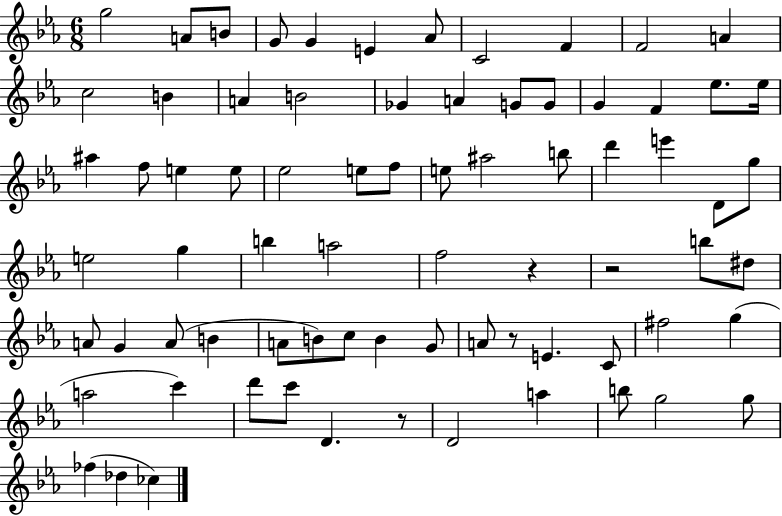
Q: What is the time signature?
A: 6/8